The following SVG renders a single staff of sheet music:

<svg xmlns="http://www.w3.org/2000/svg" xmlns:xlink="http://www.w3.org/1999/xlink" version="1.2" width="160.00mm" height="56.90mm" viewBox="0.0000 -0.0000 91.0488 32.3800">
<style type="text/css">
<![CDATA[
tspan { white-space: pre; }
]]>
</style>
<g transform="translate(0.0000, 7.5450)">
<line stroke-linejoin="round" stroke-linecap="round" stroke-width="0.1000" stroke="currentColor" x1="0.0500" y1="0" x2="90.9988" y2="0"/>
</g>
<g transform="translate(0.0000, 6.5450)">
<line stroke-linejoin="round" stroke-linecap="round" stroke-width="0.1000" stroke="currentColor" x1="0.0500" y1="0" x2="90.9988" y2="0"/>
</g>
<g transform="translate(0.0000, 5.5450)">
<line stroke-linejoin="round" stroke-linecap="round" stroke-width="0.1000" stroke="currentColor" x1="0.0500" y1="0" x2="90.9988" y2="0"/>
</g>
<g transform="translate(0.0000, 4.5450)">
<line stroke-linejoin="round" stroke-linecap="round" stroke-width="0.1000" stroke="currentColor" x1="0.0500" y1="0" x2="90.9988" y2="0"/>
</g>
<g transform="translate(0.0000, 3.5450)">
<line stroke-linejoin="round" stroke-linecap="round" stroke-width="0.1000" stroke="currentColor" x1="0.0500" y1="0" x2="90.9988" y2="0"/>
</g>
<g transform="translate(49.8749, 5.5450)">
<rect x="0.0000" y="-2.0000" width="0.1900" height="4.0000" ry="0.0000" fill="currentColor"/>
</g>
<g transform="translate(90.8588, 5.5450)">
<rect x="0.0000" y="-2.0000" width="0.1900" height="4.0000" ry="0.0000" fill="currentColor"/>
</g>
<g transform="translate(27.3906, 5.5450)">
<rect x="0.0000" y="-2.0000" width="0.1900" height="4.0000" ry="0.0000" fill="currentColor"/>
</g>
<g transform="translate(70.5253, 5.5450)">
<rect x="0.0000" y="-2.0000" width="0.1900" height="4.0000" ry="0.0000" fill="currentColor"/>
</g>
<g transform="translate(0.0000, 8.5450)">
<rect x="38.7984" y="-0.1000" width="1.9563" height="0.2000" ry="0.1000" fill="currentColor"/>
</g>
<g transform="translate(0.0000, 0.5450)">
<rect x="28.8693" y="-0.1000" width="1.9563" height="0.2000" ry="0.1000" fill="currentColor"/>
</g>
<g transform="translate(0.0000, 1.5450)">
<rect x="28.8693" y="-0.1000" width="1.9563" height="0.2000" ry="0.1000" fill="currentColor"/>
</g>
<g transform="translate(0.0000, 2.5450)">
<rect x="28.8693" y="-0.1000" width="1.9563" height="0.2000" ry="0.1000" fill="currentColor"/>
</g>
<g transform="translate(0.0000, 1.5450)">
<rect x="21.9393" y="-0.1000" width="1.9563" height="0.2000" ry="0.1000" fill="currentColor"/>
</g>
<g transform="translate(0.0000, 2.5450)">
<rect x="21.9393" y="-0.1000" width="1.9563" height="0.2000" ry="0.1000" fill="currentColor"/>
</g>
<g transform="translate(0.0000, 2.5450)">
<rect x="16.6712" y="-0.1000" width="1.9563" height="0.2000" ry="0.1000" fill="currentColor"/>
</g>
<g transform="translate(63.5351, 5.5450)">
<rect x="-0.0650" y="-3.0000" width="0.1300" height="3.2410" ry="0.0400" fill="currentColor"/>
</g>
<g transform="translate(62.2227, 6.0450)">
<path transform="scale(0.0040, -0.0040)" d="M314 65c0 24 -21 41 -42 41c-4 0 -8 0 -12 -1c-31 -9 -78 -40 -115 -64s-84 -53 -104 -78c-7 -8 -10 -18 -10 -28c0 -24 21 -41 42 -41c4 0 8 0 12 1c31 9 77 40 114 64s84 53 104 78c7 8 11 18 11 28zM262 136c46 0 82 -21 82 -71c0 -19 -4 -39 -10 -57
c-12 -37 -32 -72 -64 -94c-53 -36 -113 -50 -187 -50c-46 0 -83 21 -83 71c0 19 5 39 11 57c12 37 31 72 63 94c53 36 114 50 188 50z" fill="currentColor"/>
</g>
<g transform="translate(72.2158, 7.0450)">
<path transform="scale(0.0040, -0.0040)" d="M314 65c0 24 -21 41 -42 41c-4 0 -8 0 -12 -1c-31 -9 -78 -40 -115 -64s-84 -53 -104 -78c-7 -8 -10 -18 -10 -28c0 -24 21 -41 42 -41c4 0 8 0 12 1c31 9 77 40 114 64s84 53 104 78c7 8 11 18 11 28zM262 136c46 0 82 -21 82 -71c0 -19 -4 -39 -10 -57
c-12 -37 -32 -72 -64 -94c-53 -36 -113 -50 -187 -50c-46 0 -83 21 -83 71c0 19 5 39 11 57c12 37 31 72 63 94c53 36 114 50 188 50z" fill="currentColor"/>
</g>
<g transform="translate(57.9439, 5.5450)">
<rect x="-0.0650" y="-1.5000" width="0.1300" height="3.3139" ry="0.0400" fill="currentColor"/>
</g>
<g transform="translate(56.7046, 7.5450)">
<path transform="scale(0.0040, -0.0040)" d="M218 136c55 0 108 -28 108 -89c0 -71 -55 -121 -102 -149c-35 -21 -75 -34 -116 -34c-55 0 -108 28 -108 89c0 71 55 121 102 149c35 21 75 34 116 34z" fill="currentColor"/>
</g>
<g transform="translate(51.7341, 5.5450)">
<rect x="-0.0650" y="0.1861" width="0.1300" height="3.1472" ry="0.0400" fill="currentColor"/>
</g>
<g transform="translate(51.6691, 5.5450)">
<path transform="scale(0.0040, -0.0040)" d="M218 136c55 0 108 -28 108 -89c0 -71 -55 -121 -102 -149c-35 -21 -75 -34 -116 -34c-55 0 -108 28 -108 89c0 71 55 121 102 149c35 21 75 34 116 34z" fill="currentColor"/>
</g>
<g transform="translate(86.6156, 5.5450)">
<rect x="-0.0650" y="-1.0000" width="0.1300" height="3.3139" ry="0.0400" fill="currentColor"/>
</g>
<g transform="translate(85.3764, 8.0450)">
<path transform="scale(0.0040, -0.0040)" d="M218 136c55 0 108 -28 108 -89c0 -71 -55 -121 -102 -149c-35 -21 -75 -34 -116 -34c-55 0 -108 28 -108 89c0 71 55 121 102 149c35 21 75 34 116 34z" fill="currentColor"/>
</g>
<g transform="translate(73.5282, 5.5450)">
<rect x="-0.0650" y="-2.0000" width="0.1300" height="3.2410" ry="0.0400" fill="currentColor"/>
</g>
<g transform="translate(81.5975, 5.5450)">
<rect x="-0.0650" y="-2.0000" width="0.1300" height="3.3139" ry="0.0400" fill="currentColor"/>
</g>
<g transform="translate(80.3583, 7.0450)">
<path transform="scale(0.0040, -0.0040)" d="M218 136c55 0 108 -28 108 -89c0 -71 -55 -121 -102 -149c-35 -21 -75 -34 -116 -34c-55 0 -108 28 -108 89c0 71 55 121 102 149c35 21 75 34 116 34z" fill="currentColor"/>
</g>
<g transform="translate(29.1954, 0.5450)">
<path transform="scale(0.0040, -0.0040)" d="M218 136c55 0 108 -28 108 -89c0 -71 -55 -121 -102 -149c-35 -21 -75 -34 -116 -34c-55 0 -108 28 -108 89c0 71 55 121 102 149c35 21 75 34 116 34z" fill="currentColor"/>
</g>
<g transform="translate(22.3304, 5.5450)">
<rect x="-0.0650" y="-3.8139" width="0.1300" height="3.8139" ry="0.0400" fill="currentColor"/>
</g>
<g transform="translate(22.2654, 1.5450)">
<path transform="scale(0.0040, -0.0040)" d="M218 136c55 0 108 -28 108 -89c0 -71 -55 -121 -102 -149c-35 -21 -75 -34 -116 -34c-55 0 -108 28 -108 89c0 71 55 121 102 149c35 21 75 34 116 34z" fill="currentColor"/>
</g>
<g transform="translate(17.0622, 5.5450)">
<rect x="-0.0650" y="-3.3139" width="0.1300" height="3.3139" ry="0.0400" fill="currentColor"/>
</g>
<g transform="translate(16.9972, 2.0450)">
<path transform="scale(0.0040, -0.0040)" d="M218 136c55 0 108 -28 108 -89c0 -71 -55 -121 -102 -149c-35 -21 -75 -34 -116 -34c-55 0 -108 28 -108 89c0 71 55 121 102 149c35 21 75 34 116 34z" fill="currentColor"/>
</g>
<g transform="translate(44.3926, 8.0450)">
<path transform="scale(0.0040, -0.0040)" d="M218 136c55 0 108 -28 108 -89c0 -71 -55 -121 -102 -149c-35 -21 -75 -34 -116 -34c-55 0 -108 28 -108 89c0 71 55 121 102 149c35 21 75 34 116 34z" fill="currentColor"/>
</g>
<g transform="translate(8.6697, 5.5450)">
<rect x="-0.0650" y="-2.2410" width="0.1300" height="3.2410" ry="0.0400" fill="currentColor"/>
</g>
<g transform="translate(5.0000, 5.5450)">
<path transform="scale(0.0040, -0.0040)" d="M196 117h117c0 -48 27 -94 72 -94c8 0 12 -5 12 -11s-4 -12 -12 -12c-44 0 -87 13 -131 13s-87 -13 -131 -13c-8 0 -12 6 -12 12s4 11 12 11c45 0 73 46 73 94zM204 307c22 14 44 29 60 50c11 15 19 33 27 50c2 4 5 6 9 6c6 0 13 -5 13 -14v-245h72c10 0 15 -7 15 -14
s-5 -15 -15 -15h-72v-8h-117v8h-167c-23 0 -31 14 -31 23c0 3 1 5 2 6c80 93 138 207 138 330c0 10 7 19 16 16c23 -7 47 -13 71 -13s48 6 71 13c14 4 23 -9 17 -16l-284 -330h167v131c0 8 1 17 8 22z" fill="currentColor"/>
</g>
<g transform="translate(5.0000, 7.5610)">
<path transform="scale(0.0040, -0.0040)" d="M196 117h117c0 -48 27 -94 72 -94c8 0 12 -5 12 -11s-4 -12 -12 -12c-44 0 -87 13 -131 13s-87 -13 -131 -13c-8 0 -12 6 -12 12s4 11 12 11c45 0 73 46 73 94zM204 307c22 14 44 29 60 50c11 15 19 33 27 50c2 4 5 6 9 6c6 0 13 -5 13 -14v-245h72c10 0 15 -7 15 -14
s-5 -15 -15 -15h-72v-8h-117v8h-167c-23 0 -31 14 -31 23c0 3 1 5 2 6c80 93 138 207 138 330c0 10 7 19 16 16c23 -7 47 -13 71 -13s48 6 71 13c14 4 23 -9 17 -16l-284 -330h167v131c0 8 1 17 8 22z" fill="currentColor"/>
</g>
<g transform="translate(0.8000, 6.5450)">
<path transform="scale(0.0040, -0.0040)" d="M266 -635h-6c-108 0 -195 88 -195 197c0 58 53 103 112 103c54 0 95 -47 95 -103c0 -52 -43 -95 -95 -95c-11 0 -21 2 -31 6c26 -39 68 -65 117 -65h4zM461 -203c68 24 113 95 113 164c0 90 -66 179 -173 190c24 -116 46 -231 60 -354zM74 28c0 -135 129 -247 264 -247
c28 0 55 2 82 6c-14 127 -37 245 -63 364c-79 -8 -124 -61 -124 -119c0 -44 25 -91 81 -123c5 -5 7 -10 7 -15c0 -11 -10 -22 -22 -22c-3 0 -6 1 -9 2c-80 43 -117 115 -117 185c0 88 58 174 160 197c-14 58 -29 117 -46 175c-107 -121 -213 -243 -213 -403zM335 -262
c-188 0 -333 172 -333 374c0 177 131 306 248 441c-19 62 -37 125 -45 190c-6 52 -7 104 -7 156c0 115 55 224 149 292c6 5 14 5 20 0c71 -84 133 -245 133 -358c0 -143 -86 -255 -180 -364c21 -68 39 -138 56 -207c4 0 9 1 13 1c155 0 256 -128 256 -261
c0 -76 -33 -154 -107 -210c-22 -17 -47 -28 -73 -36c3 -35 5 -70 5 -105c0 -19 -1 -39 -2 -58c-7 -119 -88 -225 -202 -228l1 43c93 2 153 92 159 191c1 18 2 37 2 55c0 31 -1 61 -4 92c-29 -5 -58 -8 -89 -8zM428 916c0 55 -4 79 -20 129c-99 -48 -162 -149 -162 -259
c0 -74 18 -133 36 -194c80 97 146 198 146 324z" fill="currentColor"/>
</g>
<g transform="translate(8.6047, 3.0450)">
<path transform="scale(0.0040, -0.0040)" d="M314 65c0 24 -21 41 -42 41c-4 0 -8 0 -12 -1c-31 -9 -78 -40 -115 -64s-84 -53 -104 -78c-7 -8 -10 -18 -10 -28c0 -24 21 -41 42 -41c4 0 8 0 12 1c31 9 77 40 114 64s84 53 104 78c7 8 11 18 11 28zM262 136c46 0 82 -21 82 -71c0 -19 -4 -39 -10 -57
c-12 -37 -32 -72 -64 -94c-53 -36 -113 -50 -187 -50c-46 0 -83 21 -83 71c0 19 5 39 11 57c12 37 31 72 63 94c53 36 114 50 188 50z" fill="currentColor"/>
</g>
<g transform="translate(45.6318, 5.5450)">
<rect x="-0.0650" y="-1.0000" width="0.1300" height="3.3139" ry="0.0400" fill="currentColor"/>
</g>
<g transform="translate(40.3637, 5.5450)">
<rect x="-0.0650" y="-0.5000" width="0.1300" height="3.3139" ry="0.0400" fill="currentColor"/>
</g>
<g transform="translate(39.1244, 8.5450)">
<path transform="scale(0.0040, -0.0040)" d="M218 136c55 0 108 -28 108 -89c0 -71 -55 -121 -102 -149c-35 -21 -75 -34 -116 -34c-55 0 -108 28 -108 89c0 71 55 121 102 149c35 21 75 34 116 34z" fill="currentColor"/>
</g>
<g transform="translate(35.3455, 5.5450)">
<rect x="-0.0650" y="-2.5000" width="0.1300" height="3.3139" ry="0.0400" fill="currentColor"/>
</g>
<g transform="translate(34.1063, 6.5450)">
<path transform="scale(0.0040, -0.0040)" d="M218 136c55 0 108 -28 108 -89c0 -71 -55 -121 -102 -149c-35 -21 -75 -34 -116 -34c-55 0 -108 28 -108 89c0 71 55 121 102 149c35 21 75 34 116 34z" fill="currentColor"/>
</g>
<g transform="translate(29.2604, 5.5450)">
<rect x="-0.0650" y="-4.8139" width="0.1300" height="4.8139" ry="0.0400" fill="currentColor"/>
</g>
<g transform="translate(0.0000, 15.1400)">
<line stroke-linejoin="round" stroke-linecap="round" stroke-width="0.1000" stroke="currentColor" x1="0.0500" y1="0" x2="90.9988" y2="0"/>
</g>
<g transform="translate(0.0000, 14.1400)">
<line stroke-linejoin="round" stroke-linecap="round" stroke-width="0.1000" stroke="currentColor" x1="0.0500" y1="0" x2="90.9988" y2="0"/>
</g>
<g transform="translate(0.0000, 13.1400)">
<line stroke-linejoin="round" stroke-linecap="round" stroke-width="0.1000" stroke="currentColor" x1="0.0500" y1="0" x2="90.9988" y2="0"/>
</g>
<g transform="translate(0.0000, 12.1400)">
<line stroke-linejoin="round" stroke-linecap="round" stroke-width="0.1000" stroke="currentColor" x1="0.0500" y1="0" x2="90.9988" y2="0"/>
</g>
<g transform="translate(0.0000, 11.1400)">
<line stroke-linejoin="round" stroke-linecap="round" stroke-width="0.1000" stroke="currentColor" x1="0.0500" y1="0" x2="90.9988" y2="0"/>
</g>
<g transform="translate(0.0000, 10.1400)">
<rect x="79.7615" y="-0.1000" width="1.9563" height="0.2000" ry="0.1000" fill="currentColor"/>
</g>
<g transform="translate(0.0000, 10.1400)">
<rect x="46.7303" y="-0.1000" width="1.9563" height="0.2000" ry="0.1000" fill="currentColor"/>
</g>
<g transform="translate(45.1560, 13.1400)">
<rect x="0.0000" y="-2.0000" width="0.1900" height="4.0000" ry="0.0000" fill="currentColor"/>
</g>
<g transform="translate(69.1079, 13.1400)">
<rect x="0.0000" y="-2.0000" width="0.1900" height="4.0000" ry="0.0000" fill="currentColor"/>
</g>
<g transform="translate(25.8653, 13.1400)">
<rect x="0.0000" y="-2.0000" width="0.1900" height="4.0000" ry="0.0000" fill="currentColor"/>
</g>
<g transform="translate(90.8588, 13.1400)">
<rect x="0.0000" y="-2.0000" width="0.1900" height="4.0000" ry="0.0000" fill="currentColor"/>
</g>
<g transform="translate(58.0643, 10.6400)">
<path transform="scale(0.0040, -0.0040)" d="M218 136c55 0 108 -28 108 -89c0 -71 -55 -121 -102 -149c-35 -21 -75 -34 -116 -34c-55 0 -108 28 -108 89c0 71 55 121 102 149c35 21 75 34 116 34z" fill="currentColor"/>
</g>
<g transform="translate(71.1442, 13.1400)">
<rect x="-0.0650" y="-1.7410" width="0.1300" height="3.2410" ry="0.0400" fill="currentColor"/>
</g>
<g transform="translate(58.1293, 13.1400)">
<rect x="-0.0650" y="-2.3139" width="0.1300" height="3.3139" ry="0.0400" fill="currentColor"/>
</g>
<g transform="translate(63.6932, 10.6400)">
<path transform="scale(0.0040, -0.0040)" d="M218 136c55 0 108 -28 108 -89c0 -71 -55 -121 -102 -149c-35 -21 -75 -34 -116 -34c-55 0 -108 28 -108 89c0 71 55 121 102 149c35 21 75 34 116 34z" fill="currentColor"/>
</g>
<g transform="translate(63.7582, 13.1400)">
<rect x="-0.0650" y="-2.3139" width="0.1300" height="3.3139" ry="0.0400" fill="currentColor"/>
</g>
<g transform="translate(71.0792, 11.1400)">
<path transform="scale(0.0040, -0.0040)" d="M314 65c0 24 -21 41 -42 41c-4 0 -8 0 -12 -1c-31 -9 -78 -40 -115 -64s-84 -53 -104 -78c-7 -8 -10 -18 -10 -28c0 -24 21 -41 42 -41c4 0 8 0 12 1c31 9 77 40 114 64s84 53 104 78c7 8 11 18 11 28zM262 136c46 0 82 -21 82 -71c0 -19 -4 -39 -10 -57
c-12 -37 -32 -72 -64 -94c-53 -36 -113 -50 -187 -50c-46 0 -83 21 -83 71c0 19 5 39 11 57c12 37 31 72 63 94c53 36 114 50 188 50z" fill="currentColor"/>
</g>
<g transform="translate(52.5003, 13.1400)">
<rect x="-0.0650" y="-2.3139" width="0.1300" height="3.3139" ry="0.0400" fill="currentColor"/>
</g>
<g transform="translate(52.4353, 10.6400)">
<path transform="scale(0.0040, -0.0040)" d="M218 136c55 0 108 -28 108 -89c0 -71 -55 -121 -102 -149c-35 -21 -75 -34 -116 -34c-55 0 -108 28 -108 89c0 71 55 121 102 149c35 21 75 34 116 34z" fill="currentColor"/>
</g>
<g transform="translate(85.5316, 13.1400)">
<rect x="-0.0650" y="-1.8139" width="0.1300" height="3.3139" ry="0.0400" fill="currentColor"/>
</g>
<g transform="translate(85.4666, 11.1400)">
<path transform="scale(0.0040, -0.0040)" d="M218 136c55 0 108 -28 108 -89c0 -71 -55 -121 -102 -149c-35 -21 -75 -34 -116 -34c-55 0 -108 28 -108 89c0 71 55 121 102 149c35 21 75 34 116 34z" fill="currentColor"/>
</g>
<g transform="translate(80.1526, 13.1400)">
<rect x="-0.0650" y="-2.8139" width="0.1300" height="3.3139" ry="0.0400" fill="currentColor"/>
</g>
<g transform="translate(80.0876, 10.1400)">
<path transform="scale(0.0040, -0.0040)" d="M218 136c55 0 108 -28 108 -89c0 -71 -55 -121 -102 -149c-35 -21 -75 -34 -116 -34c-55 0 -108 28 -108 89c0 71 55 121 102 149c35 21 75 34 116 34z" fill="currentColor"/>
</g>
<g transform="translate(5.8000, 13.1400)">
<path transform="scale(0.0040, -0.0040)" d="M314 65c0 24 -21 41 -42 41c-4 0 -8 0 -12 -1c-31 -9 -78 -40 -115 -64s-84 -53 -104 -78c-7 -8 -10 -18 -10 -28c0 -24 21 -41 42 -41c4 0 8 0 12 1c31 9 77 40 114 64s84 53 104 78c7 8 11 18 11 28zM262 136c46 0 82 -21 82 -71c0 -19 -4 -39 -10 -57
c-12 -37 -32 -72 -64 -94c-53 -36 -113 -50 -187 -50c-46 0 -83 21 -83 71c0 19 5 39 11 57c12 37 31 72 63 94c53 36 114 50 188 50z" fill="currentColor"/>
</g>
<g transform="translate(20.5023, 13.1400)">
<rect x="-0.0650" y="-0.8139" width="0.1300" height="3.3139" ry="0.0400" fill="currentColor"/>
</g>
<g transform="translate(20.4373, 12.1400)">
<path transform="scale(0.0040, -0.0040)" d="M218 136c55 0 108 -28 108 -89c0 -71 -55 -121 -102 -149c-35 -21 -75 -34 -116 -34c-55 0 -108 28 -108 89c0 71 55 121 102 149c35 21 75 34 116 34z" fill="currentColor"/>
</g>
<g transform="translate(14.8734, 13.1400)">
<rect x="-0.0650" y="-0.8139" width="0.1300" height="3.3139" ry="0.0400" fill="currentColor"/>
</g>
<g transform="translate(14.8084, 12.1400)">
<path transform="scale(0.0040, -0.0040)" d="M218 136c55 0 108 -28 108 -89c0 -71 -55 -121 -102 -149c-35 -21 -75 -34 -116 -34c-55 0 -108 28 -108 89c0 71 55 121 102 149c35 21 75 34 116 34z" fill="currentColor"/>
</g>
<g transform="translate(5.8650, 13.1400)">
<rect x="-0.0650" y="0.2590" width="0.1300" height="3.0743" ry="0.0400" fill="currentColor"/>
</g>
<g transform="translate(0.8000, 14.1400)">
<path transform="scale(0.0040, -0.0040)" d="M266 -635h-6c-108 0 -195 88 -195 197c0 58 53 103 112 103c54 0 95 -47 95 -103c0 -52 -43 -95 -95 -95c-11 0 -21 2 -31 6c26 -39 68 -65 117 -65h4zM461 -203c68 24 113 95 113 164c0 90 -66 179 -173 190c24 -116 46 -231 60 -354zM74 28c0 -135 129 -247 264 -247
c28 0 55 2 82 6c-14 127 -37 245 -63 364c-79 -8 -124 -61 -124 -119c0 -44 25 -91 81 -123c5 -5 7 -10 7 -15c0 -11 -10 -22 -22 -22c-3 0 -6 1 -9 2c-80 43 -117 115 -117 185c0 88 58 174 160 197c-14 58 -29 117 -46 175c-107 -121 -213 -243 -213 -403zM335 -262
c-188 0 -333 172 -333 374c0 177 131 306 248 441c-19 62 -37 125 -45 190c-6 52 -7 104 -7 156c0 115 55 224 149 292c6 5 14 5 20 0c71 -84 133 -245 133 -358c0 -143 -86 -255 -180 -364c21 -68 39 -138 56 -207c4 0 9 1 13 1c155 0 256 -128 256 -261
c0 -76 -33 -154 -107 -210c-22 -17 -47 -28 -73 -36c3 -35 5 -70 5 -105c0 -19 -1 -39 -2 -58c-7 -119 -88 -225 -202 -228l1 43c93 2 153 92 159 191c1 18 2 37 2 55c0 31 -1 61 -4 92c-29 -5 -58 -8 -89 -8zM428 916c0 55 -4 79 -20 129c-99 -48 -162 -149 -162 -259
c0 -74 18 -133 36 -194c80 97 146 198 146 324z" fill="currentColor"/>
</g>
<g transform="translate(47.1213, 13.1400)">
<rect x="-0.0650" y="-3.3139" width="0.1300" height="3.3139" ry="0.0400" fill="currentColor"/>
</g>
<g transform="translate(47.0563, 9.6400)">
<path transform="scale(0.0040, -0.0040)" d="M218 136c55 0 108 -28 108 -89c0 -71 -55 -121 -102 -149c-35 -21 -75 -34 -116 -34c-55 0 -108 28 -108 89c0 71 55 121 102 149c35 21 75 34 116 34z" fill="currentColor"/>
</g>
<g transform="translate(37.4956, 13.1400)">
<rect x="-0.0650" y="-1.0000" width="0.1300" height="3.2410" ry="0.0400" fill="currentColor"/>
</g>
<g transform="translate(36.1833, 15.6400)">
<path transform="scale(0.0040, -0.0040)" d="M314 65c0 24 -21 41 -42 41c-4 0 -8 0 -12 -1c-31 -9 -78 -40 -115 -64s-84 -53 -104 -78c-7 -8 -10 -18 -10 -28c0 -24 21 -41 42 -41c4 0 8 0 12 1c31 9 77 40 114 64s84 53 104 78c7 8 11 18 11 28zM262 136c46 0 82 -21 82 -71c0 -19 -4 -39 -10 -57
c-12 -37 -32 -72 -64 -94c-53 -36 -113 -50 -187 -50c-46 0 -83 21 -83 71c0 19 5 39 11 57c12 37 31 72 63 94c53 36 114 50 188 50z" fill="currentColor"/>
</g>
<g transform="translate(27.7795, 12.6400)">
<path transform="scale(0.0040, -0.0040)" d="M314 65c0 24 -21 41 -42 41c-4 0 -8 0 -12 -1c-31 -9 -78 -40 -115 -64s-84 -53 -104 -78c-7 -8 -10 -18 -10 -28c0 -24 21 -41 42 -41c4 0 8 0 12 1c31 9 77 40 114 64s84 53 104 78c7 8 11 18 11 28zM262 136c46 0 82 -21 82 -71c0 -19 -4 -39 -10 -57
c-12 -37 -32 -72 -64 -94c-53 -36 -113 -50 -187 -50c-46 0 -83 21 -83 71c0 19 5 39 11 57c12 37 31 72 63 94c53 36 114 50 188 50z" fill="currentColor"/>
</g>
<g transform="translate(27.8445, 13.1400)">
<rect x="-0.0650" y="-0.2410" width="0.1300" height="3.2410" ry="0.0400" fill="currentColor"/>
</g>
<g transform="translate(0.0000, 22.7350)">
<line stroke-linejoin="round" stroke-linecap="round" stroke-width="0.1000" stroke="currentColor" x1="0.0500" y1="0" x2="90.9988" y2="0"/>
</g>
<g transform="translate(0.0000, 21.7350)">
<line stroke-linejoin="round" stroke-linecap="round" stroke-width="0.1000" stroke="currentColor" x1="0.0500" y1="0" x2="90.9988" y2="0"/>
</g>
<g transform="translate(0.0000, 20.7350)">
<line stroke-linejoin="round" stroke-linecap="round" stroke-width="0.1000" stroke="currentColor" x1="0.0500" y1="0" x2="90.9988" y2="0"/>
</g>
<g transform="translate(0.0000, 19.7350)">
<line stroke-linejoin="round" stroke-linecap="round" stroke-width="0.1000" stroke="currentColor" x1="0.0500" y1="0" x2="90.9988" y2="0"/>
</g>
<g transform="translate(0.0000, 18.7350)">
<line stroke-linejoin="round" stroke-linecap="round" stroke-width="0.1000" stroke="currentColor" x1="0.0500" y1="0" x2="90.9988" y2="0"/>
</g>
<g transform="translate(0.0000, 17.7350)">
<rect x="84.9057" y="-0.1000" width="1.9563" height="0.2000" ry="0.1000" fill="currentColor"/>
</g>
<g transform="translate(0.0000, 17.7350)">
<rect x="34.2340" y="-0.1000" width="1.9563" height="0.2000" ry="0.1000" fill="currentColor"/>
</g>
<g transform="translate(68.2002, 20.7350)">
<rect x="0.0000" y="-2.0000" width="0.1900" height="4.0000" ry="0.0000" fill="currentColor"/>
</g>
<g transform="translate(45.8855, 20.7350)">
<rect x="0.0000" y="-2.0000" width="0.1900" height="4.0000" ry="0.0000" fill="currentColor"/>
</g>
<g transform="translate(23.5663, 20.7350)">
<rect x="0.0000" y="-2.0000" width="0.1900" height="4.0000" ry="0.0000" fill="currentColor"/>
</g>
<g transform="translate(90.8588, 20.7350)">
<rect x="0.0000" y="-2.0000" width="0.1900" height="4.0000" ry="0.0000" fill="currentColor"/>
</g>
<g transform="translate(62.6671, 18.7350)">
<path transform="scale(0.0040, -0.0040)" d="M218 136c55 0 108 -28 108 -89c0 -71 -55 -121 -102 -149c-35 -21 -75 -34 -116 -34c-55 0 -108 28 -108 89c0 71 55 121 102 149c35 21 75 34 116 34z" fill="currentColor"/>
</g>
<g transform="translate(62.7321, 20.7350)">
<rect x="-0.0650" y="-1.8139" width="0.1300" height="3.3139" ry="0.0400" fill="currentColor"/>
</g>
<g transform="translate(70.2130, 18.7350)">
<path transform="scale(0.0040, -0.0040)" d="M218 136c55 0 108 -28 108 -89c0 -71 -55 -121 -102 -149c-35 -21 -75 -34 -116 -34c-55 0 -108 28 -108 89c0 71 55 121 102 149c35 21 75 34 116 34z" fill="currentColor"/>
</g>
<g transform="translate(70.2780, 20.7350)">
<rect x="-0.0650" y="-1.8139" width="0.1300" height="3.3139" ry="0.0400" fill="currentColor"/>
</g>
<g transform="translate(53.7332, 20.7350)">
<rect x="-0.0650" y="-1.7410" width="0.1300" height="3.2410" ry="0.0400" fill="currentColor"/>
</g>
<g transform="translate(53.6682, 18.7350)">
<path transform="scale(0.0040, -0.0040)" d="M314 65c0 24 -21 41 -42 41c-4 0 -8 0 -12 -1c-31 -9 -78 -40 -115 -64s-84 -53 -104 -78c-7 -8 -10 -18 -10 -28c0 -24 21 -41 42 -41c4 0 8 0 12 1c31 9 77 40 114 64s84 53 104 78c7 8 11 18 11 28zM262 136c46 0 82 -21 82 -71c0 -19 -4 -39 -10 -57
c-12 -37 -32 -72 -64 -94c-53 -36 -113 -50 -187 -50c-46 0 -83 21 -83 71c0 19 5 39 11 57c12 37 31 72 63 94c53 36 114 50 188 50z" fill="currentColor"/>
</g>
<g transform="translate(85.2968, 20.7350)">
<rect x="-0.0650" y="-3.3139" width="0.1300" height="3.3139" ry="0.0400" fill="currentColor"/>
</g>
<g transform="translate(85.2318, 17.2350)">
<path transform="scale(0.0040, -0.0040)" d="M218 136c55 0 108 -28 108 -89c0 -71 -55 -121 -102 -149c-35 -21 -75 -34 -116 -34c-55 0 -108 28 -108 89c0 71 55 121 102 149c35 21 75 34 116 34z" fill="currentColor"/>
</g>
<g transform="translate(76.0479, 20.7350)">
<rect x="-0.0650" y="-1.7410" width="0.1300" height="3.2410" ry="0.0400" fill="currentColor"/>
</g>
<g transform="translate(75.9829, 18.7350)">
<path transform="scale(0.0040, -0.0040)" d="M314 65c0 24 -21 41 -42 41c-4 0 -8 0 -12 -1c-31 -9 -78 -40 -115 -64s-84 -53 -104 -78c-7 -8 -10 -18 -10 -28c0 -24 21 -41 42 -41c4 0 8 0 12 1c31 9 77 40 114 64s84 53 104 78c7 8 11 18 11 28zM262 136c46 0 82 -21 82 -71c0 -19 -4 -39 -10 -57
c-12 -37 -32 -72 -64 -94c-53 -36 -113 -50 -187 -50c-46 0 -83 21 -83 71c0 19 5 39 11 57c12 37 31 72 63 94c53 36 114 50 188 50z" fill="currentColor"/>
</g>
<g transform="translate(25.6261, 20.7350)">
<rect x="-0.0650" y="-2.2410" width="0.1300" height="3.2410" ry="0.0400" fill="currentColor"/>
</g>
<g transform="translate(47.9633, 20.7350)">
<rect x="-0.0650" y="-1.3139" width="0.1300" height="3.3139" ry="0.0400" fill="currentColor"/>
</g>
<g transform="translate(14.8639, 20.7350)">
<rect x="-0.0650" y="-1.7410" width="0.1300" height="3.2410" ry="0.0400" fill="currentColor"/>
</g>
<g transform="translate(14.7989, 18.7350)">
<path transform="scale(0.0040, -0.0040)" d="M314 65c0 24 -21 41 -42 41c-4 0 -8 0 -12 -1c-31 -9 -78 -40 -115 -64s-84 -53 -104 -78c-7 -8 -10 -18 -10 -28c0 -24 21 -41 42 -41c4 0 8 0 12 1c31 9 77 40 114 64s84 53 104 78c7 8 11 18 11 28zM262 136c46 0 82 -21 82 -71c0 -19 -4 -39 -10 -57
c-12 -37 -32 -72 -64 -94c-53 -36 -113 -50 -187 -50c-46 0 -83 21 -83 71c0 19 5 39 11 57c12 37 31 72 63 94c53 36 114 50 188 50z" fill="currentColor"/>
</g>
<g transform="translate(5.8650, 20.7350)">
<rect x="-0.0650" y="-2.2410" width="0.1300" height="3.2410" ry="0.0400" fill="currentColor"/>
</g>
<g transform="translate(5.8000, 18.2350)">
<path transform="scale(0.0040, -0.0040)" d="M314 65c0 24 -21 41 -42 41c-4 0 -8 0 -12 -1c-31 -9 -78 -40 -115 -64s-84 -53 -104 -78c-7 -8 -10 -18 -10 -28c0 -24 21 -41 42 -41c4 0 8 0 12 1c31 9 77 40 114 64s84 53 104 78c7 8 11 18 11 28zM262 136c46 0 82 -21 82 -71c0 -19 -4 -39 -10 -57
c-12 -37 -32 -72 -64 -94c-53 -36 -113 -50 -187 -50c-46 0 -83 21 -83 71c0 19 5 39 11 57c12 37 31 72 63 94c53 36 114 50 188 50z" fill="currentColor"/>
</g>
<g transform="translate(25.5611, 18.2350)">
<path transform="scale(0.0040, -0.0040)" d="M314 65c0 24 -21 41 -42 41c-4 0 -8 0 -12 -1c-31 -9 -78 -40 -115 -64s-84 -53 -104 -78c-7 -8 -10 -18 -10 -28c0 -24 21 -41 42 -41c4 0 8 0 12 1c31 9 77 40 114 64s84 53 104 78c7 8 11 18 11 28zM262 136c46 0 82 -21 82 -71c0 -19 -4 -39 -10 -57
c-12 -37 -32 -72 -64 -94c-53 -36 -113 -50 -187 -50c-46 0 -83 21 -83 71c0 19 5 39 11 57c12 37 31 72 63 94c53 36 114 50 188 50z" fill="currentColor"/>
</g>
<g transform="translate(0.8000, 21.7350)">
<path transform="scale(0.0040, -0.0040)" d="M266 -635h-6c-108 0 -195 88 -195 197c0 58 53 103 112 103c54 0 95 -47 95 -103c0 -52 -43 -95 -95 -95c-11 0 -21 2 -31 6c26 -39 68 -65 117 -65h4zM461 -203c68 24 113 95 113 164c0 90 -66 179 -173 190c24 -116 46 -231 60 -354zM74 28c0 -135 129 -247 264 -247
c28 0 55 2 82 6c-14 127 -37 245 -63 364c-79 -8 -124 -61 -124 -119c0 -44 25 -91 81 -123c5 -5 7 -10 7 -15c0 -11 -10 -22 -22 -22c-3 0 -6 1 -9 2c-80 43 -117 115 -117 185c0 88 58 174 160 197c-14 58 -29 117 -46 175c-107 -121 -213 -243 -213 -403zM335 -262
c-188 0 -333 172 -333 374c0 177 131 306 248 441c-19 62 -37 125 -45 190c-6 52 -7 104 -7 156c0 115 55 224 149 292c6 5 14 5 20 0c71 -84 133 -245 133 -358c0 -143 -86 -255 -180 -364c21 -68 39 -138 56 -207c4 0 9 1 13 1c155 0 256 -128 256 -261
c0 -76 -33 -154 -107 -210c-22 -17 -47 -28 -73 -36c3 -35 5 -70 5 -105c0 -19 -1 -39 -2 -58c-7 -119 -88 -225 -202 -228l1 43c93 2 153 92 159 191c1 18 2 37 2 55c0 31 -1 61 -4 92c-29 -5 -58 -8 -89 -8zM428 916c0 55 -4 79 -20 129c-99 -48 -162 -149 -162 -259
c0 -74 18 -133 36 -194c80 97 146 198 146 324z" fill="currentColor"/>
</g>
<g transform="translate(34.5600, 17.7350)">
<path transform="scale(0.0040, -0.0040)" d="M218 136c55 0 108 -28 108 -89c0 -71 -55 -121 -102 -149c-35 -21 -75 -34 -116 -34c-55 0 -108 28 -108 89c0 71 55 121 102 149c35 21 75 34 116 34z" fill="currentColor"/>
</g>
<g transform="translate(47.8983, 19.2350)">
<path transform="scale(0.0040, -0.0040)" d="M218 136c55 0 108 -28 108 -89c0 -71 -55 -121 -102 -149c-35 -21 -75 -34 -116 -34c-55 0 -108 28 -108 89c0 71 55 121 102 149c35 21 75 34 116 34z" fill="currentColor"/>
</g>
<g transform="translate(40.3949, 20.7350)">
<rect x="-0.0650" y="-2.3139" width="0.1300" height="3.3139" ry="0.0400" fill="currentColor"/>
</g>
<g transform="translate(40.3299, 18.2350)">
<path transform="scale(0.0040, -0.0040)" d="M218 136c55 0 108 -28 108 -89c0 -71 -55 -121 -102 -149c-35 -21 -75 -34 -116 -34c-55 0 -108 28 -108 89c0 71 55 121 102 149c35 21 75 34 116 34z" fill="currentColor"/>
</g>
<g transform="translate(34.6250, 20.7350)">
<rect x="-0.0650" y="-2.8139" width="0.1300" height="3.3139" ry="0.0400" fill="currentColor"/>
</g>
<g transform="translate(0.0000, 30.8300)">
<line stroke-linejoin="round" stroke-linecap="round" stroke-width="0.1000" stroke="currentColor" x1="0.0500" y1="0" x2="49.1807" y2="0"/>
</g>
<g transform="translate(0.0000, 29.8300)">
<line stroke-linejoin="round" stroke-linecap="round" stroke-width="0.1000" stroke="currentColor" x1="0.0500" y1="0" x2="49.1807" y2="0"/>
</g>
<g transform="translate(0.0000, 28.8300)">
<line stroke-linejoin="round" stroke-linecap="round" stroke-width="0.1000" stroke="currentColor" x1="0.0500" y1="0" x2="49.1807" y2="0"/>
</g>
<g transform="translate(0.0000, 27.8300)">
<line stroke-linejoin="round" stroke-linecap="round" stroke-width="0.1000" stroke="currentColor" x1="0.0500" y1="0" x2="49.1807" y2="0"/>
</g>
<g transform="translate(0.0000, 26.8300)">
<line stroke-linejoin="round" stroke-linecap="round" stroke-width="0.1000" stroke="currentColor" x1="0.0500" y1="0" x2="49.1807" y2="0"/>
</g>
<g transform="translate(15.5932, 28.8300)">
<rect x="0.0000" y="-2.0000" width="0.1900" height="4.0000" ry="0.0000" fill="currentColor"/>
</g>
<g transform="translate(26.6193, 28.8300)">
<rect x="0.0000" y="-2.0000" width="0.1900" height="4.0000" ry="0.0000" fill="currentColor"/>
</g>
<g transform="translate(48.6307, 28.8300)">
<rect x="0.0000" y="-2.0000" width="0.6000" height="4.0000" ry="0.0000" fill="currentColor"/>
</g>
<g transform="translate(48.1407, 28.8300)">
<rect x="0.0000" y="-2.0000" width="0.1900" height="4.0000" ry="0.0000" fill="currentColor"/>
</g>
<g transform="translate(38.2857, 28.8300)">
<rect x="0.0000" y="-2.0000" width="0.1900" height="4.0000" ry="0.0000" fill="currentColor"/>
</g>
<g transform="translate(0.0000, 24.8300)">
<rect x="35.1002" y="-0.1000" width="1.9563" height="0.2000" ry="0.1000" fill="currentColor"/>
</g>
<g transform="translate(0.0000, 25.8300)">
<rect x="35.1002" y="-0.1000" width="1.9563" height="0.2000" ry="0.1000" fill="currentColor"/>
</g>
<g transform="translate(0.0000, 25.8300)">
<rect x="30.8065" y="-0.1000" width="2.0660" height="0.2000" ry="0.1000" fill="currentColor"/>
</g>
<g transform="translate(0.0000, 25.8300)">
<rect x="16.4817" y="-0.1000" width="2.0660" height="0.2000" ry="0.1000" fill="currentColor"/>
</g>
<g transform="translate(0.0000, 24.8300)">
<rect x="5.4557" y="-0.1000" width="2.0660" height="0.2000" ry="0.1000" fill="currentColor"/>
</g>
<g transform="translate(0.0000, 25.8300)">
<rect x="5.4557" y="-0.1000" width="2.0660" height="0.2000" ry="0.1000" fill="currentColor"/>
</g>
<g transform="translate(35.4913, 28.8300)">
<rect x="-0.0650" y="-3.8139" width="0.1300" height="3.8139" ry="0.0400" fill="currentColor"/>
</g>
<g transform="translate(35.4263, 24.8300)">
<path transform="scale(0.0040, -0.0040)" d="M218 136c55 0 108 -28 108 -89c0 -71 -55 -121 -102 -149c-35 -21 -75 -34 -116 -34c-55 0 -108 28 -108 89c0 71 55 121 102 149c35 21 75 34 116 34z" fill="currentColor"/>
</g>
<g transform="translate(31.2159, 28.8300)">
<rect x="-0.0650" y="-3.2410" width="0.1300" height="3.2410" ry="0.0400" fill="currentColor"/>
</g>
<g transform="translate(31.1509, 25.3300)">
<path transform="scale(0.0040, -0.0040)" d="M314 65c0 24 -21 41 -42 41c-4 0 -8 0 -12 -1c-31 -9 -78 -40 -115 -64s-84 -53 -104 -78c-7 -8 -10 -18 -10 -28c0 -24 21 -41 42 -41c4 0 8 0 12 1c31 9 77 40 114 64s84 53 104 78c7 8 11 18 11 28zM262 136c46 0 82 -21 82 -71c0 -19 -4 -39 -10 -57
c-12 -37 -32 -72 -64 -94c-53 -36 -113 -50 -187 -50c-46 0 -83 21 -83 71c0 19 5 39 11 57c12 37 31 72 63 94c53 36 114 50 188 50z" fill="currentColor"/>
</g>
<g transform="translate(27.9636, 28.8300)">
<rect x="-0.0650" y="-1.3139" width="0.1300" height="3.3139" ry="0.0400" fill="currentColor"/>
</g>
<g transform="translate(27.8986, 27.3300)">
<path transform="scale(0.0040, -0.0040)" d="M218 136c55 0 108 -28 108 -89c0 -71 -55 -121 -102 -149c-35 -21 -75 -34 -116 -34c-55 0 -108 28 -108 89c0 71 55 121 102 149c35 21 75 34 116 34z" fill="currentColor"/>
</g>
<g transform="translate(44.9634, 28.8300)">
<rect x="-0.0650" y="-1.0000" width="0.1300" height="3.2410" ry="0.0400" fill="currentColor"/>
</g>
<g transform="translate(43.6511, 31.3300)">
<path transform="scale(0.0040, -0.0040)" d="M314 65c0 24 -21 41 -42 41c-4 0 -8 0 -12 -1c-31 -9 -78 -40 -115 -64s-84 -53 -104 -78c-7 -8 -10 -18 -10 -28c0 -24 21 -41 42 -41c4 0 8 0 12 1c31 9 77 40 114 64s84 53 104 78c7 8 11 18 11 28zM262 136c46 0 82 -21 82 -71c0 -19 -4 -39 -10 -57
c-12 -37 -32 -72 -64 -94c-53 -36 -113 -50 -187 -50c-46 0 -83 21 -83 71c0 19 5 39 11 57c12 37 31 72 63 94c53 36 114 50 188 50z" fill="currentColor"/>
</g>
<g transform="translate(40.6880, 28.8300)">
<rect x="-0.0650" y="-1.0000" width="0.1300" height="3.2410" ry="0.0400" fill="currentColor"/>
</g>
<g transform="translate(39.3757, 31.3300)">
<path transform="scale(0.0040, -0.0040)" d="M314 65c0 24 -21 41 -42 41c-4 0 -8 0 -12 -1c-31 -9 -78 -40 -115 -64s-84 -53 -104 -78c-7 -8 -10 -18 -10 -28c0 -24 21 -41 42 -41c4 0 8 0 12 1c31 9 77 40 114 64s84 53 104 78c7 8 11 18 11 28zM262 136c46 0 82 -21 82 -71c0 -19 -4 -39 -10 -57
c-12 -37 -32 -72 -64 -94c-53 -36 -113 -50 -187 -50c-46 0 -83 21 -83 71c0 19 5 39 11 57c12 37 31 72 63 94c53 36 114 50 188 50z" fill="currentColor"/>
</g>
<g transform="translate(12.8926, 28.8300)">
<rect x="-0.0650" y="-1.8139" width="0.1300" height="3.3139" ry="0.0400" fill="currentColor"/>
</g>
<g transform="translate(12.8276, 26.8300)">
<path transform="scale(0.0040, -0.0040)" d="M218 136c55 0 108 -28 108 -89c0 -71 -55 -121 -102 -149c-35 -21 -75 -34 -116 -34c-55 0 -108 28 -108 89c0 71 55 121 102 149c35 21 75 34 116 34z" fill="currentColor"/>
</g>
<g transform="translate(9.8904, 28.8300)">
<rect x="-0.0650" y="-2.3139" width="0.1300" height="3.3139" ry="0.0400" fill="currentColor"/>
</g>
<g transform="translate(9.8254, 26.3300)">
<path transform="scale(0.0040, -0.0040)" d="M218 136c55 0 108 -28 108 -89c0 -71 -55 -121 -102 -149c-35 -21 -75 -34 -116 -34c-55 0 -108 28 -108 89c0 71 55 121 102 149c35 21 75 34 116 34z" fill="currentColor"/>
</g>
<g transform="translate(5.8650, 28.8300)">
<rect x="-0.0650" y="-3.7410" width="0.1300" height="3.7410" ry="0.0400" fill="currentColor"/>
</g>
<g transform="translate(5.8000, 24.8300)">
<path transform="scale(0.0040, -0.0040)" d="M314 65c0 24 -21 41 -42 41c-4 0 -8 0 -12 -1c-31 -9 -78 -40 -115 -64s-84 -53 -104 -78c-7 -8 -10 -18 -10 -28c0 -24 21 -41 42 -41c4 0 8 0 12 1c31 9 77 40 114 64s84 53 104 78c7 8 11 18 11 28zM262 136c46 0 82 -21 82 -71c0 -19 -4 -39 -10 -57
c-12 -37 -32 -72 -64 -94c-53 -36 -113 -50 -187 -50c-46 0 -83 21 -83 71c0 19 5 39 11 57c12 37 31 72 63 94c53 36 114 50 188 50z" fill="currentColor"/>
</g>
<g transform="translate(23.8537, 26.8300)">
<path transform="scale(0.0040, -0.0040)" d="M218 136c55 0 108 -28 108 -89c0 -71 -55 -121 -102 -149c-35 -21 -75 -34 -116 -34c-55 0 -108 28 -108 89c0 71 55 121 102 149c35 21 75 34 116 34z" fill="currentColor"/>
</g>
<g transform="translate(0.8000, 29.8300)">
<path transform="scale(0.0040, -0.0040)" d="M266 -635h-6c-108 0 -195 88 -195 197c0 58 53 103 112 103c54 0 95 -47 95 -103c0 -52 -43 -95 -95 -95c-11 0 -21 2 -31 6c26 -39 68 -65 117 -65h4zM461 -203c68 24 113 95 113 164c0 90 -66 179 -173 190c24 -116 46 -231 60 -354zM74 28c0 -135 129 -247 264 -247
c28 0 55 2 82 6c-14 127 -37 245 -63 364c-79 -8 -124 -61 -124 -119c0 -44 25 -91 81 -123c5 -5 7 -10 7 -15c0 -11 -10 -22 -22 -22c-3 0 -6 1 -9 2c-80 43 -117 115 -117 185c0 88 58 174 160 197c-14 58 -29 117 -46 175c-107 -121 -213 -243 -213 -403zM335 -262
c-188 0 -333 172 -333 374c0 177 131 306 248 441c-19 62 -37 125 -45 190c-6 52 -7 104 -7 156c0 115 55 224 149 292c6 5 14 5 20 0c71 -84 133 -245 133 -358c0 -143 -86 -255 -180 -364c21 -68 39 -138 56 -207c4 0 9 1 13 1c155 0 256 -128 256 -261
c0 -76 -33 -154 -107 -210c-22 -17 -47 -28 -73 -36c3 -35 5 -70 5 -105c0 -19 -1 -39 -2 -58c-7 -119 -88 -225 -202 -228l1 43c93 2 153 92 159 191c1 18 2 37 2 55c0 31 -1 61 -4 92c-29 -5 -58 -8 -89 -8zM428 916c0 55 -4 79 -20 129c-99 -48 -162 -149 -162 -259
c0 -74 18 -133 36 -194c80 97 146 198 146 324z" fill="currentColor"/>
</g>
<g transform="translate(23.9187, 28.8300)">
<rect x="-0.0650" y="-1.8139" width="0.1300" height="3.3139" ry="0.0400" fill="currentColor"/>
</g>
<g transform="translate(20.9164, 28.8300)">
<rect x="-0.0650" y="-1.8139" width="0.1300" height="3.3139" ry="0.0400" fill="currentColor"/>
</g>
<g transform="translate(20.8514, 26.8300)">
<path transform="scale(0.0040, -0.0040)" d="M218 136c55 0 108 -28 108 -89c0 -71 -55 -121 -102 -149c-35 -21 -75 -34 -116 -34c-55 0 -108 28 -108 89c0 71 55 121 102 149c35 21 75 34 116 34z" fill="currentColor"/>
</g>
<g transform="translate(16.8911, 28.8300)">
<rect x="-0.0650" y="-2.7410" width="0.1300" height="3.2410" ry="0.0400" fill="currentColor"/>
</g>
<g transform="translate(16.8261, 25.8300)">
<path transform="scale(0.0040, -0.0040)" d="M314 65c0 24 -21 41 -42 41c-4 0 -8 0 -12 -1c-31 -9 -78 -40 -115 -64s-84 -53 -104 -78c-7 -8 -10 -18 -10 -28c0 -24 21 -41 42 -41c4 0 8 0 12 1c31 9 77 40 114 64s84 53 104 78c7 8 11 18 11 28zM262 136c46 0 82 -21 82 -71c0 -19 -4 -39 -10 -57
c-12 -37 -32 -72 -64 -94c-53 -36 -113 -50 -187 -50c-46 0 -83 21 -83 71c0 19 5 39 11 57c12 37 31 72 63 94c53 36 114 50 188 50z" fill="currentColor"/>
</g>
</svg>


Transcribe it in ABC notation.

X:1
T:
M:4/4
L:1/8
K:C
g4 b2 c'2 | e'2 G2 C2 D2 | B2 E2 A4 | F4 F2 D2 |
B4 d2 d2 | c4 D4 | b2 g2 g2 g2 | f4 a2 f2 |
g4 f4 | g4 a2 g2 | e2 f4 f2 | f2 f4 b2 |
c'4 g2 f2 | a4 f2 f2 | e2 b4 c'2 | D4 D4 |]